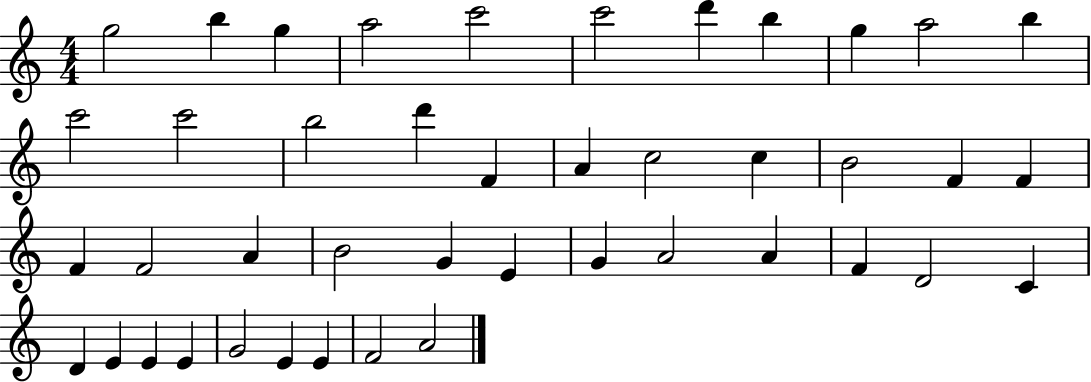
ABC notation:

X:1
T:
M:4/4
L:1/8
K:C
g4 b2 g2 | a4 c'4 | c'4 d'2 b2 | g2 a4 b2 |
c'4 c'4 | b4 d'2 F2 | A2 c4 c2 | B4 F2 F2 |
F2 F4 A2 | B4 G2 E2 | G2 A4 A2 | F2 D4 C2 |
D2 E2 E2 E2 | G4 E2 E2 | F4 A4 |]